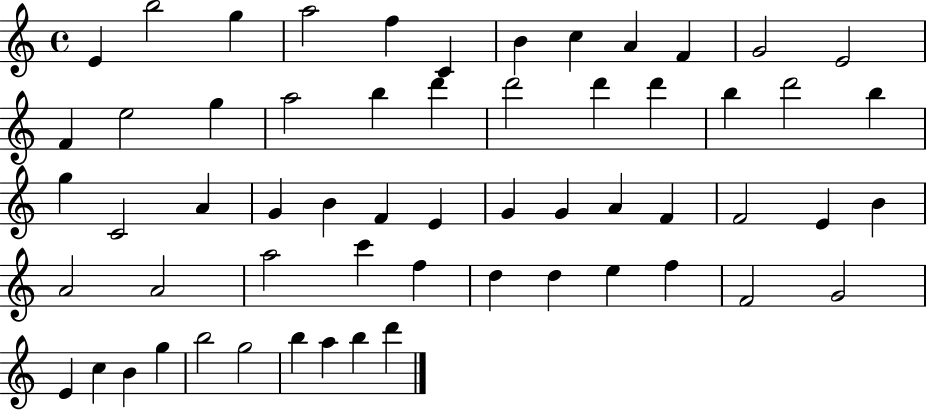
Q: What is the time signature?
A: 4/4